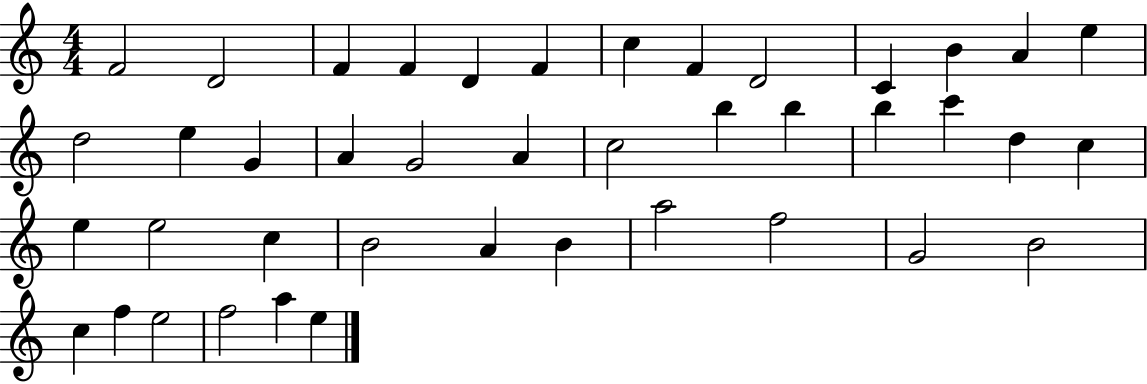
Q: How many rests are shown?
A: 0